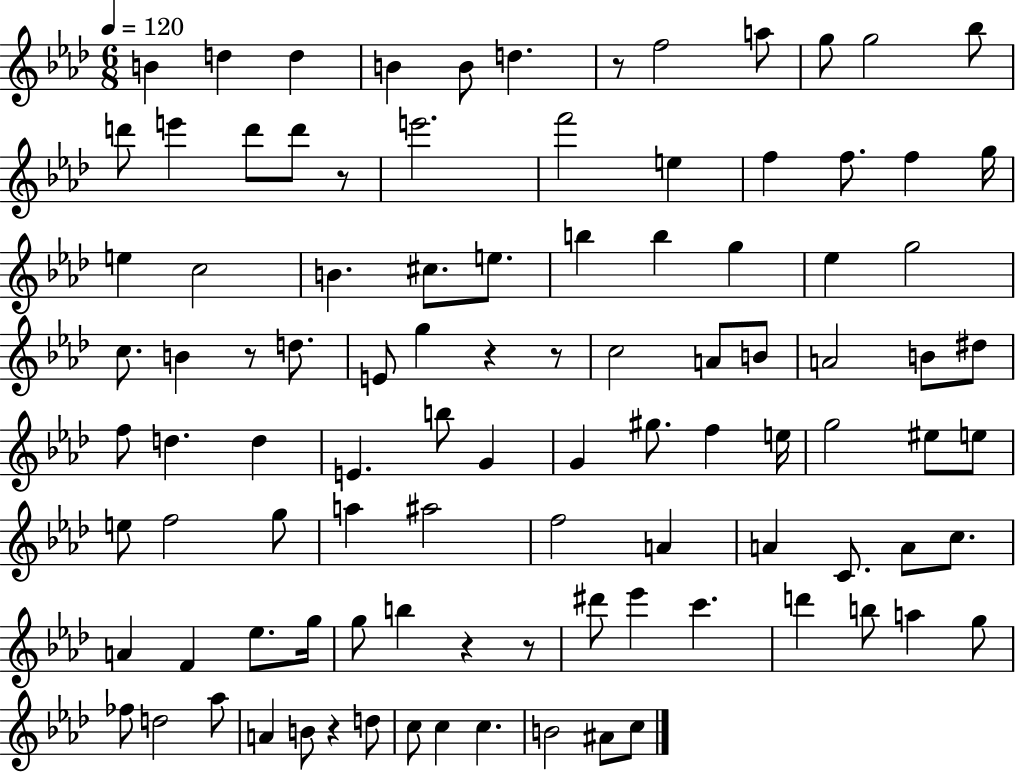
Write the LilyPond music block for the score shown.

{
  \clef treble
  \numericTimeSignature
  \time 6/8
  \key aes \major
  \tempo 4 = 120
  b'4 d''4 d''4 | b'4 b'8 d''4. | r8 f''2 a''8 | g''8 g''2 bes''8 | \break d'''8 e'''4 d'''8 d'''8 r8 | e'''2. | f'''2 e''4 | f''4 f''8. f''4 g''16 | \break e''4 c''2 | b'4. cis''8. e''8. | b''4 b''4 g''4 | ees''4 g''2 | \break c''8. b'4 r8 d''8. | e'8 g''4 r4 r8 | c''2 a'8 b'8 | a'2 b'8 dis''8 | \break f''8 d''4. d''4 | e'4. b''8 g'4 | g'4 gis''8. f''4 e''16 | g''2 eis''8 e''8 | \break e''8 f''2 g''8 | a''4 ais''2 | f''2 a'4 | a'4 c'8. a'8 c''8. | \break a'4 f'4 ees''8. g''16 | g''8 b''4 r4 r8 | dis'''8 ees'''4 c'''4. | d'''4 b''8 a''4 g''8 | \break fes''8 d''2 aes''8 | a'4 b'8 r4 d''8 | c''8 c''4 c''4. | b'2 ais'8 c''8 | \break \bar "|."
}